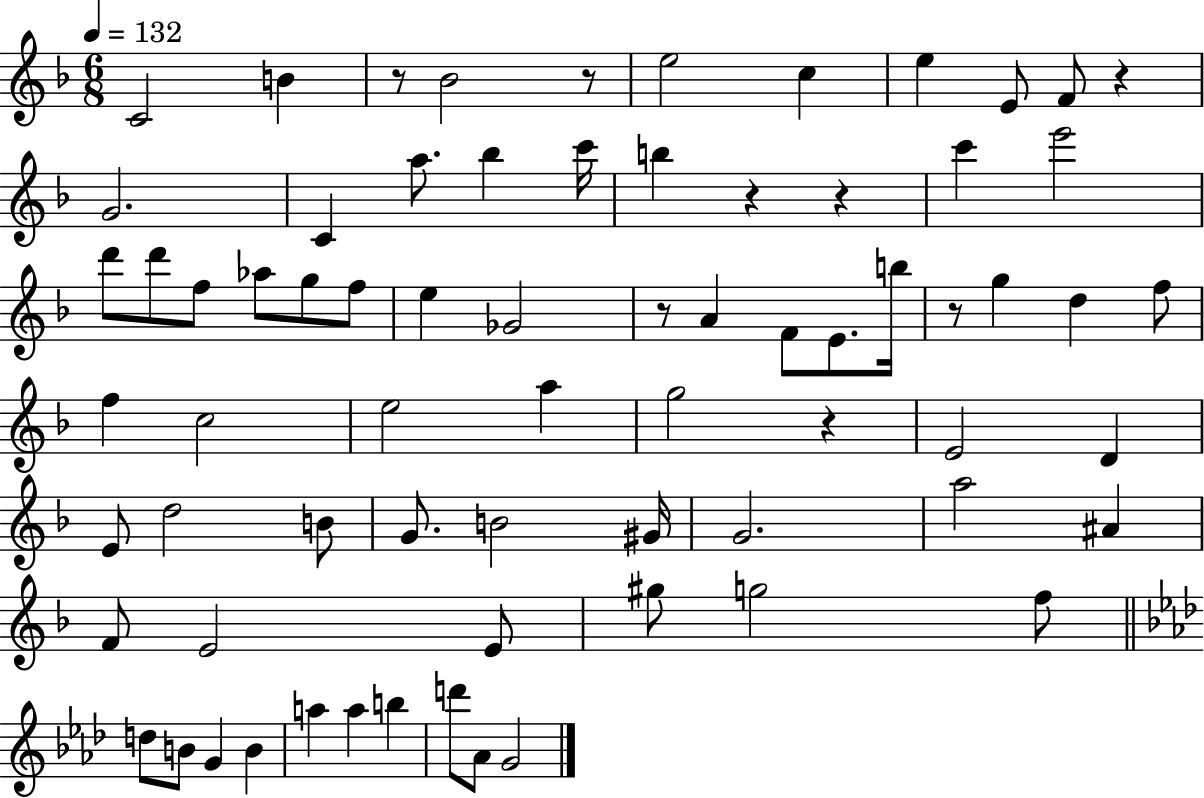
X:1
T:
M:6/8
L:1/8
Q:1/4=132
K:F
C4 =B2 | z B4 z | e4 c2 | e2 E F z2 |
G6 | C2 a3/2 b2 c'/2 | =b2 z2 z2 | c'2 e'4 |
d' d' f _a g f | e2 _G4 | z A2 F E3/2 =b/2 | z g2 d2 f |
f2 c4 | e4 a2 | g4 z2 | E4 D2 |
E d4 =B | G3/2 =B4 ^G/2 | G6 | a4 ^A2 |
F E4 E | ^g =g4 f ||
K:Ab
=d =B G2 =B2 | =a2 =a2 =b2 | =d' A G4 |]